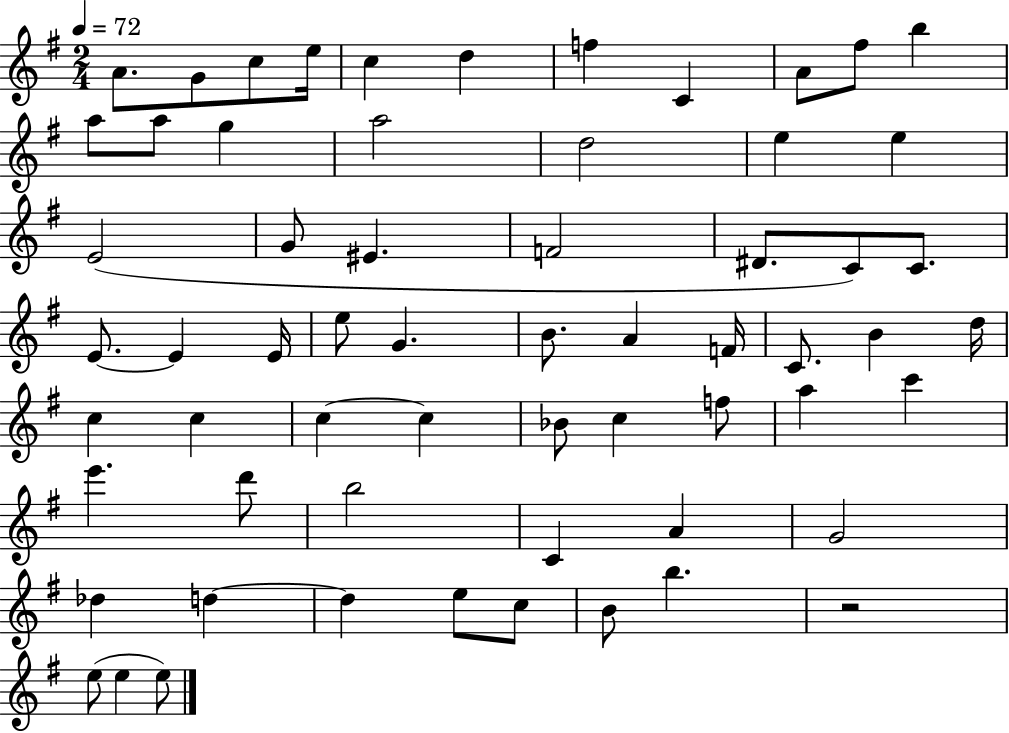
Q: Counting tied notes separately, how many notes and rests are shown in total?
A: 62